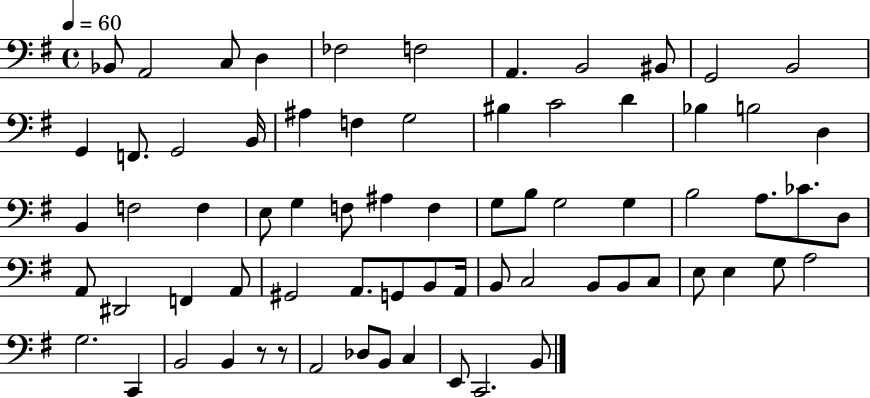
{
  \clef bass
  \time 4/4
  \defaultTimeSignature
  \key g \major
  \tempo 4 = 60
  bes,8 a,2 c8 d4 | fes2 f2 | a,4. b,2 bis,8 | g,2 b,2 | \break g,4 f,8. g,2 b,16 | ais4 f4 g2 | bis4 c'2 d'4 | bes4 b2 d4 | \break b,4 f2 f4 | e8 g4 f8 ais4 f4 | g8 b8 g2 g4 | b2 a8. ces'8. d8 | \break a,8 dis,2 f,4 a,8 | gis,2 a,8. g,8 b,8 a,16 | b,8 c2 b,8 b,8 c8 | e8 e4 g8 a2 | \break g2. c,4 | b,2 b,4 r8 r8 | a,2 des8 b,8 c4 | e,8 c,2. b,8 | \break \bar "|."
}